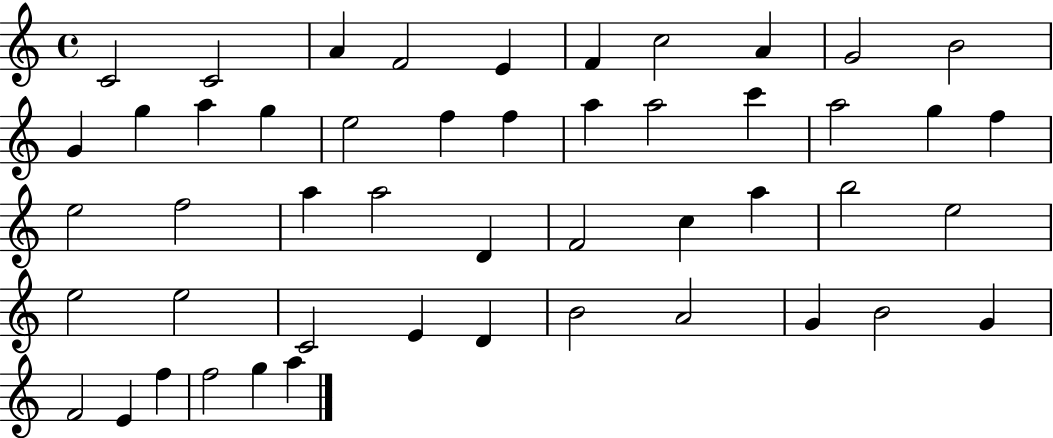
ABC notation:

X:1
T:
M:C
L:1/8
K:C
C4 C4 | A2 F4 E2 | F2 c4 A2 | G4 B4 |
G2 g2 a2 g2 | e4 f2 f2 | a2 a4 c'2 | a4 g2 f2 |
e4 f4 | a2 a4 D2 | F4 c2 a2 | b4 e4 |
e4 e4 | C4 E2 D2 | B4 A4 | G2 B4 G2 |
F4 E2 f2 | f4 g2 a2 |]